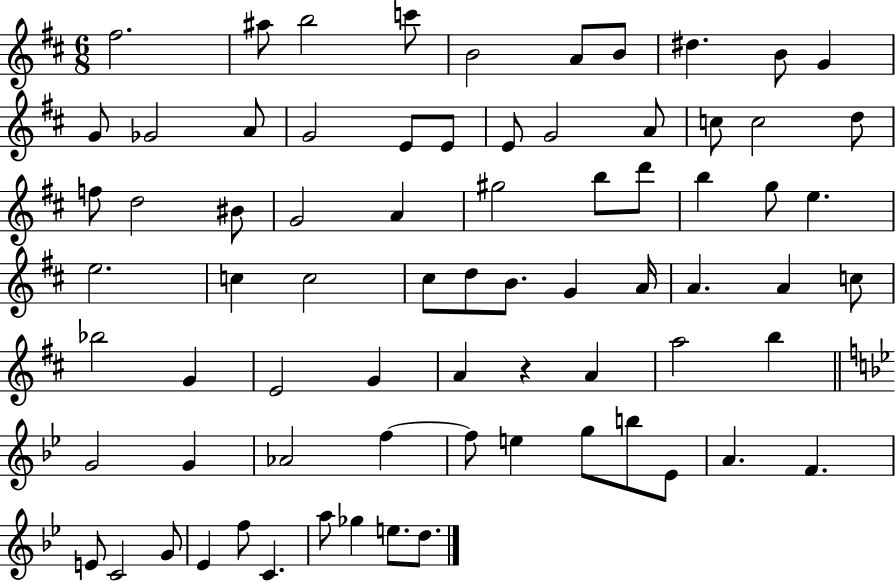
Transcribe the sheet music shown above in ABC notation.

X:1
T:
M:6/8
L:1/8
K:D
f6 | ^a b4 =c' | B4 A B | ^d3 B G2 |
G _G4 A | G4 E E | E G4 A | =c =c4 d |
=f d4 ^B | G4 A2 | ^g4 b d' | b2 g e3 |
e6 | =c2 =c4 | c d B3/2 G2 A/2 | A3 A2 =c |
_b4 G2 | E4 G2 | A2 z2 A2 | a4 b2 ||
K:Bb
G4 G2 | _A4 f2- | f =e2 g =b _E | A3 F3 |
=E C4 G | E2 f C3 | a _g2 =e3/2 d3/2 |]